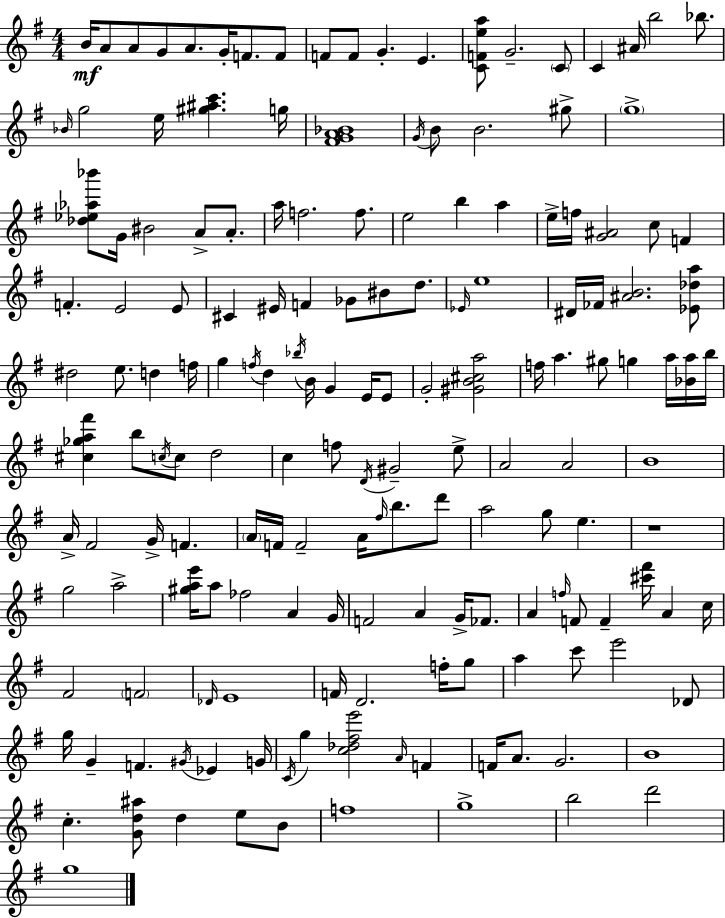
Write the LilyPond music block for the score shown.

{
  \clef treble
  \numericTimeSignature
  \time 4/4
  \key g \major
  b'16\mf a'8 a'8 g'8 a'8. g'16-. f'8. f'8 | f'8 f'8 g'4.-. e'4. | <c' f' e'' a''>8 g'2.-- \parenthesize c'8 | c'4 ais'16 b''2 bes''8. | \break \grace { bes'16 } g''2 e''16 <gis'' ais'' c'''>4. g''16 | <fis' g' a' bes'>1 | \acciaccatura { g'16 } b'8 b'2. gis''8-> | \parenthesize g''1-> | \break <des'' ees'' aes'' bes'''>8 g'16 bis'2 a'8-> a'8.-. | a''16 f''2. f''8. | e''2 b''4 a''4 | e''16-> f''16 <g' ais'>2 c''8 f'4 | \break f'4.-. e'2 e'8 | cis'4 eis'16 f'4 ges'8 bis'8 d''8. | \grace { ees'16 } e''1 | dis'16 fes'16 <ais' b'>2. <ees' des'' a''>8 | \break dis''2 e''8. d''4 f''16 | g''4 \acciaccatura { f''16 } d''4 \acciaccatura { bes''16 } b'16 g'4 e'16 e'8 | g'2-. <gis' b' cis'' a''>2 | f''16 a''4. gis''8 g''4 a''16 <bes' a''>16 b''16 | \break <cis'' ges'' a'' fis'''>4 b''8 \acciaccatura { c''16 } c''8 d''2 | c''4 f''8 \acciaccatura { d'16 } gis'2-- e''8-> | a'2 a'2 | b'1 | \break a'16-> fis'2 g'16-> f'4. | \parenthesize a'16 f'16 f'2-- a'16 \grace { fis''16 } b''8. d'''8 | a''2 g''8 e''4. | r1 | \break g''2 a''2-> | <gis'' a'' e'''>16 a''8 fes''2 a'4 g'16 | f'2 a'4 g'16-> fes'8. | a'4 \grace { f''16 } f'8 f'4-- <cis''' fis'''>16 a'4 c''16 | \break fis'2 \parenthesize f'2 | \grace { des'16 } e'1 | f'16 d'2. f''16-. g''8 | a''4 c'''8 e'''2 des'8 | \break g''16 g'4-- f'4. \acciaccatura { gis'16 } ees'4 g'16 | \acciaccatura { c'16 } g''4 <c'' des'' fis'' e'''>2 \grace { a'16 } f'4 | f'16 a'8. g'2. | b'1 | \break c''4.-. <g' d'' ais''>8 d''4 e''8 b'8 | f''1 | g''1-> | b''2 d'''2 | \break g''1 | \bar "|."
}